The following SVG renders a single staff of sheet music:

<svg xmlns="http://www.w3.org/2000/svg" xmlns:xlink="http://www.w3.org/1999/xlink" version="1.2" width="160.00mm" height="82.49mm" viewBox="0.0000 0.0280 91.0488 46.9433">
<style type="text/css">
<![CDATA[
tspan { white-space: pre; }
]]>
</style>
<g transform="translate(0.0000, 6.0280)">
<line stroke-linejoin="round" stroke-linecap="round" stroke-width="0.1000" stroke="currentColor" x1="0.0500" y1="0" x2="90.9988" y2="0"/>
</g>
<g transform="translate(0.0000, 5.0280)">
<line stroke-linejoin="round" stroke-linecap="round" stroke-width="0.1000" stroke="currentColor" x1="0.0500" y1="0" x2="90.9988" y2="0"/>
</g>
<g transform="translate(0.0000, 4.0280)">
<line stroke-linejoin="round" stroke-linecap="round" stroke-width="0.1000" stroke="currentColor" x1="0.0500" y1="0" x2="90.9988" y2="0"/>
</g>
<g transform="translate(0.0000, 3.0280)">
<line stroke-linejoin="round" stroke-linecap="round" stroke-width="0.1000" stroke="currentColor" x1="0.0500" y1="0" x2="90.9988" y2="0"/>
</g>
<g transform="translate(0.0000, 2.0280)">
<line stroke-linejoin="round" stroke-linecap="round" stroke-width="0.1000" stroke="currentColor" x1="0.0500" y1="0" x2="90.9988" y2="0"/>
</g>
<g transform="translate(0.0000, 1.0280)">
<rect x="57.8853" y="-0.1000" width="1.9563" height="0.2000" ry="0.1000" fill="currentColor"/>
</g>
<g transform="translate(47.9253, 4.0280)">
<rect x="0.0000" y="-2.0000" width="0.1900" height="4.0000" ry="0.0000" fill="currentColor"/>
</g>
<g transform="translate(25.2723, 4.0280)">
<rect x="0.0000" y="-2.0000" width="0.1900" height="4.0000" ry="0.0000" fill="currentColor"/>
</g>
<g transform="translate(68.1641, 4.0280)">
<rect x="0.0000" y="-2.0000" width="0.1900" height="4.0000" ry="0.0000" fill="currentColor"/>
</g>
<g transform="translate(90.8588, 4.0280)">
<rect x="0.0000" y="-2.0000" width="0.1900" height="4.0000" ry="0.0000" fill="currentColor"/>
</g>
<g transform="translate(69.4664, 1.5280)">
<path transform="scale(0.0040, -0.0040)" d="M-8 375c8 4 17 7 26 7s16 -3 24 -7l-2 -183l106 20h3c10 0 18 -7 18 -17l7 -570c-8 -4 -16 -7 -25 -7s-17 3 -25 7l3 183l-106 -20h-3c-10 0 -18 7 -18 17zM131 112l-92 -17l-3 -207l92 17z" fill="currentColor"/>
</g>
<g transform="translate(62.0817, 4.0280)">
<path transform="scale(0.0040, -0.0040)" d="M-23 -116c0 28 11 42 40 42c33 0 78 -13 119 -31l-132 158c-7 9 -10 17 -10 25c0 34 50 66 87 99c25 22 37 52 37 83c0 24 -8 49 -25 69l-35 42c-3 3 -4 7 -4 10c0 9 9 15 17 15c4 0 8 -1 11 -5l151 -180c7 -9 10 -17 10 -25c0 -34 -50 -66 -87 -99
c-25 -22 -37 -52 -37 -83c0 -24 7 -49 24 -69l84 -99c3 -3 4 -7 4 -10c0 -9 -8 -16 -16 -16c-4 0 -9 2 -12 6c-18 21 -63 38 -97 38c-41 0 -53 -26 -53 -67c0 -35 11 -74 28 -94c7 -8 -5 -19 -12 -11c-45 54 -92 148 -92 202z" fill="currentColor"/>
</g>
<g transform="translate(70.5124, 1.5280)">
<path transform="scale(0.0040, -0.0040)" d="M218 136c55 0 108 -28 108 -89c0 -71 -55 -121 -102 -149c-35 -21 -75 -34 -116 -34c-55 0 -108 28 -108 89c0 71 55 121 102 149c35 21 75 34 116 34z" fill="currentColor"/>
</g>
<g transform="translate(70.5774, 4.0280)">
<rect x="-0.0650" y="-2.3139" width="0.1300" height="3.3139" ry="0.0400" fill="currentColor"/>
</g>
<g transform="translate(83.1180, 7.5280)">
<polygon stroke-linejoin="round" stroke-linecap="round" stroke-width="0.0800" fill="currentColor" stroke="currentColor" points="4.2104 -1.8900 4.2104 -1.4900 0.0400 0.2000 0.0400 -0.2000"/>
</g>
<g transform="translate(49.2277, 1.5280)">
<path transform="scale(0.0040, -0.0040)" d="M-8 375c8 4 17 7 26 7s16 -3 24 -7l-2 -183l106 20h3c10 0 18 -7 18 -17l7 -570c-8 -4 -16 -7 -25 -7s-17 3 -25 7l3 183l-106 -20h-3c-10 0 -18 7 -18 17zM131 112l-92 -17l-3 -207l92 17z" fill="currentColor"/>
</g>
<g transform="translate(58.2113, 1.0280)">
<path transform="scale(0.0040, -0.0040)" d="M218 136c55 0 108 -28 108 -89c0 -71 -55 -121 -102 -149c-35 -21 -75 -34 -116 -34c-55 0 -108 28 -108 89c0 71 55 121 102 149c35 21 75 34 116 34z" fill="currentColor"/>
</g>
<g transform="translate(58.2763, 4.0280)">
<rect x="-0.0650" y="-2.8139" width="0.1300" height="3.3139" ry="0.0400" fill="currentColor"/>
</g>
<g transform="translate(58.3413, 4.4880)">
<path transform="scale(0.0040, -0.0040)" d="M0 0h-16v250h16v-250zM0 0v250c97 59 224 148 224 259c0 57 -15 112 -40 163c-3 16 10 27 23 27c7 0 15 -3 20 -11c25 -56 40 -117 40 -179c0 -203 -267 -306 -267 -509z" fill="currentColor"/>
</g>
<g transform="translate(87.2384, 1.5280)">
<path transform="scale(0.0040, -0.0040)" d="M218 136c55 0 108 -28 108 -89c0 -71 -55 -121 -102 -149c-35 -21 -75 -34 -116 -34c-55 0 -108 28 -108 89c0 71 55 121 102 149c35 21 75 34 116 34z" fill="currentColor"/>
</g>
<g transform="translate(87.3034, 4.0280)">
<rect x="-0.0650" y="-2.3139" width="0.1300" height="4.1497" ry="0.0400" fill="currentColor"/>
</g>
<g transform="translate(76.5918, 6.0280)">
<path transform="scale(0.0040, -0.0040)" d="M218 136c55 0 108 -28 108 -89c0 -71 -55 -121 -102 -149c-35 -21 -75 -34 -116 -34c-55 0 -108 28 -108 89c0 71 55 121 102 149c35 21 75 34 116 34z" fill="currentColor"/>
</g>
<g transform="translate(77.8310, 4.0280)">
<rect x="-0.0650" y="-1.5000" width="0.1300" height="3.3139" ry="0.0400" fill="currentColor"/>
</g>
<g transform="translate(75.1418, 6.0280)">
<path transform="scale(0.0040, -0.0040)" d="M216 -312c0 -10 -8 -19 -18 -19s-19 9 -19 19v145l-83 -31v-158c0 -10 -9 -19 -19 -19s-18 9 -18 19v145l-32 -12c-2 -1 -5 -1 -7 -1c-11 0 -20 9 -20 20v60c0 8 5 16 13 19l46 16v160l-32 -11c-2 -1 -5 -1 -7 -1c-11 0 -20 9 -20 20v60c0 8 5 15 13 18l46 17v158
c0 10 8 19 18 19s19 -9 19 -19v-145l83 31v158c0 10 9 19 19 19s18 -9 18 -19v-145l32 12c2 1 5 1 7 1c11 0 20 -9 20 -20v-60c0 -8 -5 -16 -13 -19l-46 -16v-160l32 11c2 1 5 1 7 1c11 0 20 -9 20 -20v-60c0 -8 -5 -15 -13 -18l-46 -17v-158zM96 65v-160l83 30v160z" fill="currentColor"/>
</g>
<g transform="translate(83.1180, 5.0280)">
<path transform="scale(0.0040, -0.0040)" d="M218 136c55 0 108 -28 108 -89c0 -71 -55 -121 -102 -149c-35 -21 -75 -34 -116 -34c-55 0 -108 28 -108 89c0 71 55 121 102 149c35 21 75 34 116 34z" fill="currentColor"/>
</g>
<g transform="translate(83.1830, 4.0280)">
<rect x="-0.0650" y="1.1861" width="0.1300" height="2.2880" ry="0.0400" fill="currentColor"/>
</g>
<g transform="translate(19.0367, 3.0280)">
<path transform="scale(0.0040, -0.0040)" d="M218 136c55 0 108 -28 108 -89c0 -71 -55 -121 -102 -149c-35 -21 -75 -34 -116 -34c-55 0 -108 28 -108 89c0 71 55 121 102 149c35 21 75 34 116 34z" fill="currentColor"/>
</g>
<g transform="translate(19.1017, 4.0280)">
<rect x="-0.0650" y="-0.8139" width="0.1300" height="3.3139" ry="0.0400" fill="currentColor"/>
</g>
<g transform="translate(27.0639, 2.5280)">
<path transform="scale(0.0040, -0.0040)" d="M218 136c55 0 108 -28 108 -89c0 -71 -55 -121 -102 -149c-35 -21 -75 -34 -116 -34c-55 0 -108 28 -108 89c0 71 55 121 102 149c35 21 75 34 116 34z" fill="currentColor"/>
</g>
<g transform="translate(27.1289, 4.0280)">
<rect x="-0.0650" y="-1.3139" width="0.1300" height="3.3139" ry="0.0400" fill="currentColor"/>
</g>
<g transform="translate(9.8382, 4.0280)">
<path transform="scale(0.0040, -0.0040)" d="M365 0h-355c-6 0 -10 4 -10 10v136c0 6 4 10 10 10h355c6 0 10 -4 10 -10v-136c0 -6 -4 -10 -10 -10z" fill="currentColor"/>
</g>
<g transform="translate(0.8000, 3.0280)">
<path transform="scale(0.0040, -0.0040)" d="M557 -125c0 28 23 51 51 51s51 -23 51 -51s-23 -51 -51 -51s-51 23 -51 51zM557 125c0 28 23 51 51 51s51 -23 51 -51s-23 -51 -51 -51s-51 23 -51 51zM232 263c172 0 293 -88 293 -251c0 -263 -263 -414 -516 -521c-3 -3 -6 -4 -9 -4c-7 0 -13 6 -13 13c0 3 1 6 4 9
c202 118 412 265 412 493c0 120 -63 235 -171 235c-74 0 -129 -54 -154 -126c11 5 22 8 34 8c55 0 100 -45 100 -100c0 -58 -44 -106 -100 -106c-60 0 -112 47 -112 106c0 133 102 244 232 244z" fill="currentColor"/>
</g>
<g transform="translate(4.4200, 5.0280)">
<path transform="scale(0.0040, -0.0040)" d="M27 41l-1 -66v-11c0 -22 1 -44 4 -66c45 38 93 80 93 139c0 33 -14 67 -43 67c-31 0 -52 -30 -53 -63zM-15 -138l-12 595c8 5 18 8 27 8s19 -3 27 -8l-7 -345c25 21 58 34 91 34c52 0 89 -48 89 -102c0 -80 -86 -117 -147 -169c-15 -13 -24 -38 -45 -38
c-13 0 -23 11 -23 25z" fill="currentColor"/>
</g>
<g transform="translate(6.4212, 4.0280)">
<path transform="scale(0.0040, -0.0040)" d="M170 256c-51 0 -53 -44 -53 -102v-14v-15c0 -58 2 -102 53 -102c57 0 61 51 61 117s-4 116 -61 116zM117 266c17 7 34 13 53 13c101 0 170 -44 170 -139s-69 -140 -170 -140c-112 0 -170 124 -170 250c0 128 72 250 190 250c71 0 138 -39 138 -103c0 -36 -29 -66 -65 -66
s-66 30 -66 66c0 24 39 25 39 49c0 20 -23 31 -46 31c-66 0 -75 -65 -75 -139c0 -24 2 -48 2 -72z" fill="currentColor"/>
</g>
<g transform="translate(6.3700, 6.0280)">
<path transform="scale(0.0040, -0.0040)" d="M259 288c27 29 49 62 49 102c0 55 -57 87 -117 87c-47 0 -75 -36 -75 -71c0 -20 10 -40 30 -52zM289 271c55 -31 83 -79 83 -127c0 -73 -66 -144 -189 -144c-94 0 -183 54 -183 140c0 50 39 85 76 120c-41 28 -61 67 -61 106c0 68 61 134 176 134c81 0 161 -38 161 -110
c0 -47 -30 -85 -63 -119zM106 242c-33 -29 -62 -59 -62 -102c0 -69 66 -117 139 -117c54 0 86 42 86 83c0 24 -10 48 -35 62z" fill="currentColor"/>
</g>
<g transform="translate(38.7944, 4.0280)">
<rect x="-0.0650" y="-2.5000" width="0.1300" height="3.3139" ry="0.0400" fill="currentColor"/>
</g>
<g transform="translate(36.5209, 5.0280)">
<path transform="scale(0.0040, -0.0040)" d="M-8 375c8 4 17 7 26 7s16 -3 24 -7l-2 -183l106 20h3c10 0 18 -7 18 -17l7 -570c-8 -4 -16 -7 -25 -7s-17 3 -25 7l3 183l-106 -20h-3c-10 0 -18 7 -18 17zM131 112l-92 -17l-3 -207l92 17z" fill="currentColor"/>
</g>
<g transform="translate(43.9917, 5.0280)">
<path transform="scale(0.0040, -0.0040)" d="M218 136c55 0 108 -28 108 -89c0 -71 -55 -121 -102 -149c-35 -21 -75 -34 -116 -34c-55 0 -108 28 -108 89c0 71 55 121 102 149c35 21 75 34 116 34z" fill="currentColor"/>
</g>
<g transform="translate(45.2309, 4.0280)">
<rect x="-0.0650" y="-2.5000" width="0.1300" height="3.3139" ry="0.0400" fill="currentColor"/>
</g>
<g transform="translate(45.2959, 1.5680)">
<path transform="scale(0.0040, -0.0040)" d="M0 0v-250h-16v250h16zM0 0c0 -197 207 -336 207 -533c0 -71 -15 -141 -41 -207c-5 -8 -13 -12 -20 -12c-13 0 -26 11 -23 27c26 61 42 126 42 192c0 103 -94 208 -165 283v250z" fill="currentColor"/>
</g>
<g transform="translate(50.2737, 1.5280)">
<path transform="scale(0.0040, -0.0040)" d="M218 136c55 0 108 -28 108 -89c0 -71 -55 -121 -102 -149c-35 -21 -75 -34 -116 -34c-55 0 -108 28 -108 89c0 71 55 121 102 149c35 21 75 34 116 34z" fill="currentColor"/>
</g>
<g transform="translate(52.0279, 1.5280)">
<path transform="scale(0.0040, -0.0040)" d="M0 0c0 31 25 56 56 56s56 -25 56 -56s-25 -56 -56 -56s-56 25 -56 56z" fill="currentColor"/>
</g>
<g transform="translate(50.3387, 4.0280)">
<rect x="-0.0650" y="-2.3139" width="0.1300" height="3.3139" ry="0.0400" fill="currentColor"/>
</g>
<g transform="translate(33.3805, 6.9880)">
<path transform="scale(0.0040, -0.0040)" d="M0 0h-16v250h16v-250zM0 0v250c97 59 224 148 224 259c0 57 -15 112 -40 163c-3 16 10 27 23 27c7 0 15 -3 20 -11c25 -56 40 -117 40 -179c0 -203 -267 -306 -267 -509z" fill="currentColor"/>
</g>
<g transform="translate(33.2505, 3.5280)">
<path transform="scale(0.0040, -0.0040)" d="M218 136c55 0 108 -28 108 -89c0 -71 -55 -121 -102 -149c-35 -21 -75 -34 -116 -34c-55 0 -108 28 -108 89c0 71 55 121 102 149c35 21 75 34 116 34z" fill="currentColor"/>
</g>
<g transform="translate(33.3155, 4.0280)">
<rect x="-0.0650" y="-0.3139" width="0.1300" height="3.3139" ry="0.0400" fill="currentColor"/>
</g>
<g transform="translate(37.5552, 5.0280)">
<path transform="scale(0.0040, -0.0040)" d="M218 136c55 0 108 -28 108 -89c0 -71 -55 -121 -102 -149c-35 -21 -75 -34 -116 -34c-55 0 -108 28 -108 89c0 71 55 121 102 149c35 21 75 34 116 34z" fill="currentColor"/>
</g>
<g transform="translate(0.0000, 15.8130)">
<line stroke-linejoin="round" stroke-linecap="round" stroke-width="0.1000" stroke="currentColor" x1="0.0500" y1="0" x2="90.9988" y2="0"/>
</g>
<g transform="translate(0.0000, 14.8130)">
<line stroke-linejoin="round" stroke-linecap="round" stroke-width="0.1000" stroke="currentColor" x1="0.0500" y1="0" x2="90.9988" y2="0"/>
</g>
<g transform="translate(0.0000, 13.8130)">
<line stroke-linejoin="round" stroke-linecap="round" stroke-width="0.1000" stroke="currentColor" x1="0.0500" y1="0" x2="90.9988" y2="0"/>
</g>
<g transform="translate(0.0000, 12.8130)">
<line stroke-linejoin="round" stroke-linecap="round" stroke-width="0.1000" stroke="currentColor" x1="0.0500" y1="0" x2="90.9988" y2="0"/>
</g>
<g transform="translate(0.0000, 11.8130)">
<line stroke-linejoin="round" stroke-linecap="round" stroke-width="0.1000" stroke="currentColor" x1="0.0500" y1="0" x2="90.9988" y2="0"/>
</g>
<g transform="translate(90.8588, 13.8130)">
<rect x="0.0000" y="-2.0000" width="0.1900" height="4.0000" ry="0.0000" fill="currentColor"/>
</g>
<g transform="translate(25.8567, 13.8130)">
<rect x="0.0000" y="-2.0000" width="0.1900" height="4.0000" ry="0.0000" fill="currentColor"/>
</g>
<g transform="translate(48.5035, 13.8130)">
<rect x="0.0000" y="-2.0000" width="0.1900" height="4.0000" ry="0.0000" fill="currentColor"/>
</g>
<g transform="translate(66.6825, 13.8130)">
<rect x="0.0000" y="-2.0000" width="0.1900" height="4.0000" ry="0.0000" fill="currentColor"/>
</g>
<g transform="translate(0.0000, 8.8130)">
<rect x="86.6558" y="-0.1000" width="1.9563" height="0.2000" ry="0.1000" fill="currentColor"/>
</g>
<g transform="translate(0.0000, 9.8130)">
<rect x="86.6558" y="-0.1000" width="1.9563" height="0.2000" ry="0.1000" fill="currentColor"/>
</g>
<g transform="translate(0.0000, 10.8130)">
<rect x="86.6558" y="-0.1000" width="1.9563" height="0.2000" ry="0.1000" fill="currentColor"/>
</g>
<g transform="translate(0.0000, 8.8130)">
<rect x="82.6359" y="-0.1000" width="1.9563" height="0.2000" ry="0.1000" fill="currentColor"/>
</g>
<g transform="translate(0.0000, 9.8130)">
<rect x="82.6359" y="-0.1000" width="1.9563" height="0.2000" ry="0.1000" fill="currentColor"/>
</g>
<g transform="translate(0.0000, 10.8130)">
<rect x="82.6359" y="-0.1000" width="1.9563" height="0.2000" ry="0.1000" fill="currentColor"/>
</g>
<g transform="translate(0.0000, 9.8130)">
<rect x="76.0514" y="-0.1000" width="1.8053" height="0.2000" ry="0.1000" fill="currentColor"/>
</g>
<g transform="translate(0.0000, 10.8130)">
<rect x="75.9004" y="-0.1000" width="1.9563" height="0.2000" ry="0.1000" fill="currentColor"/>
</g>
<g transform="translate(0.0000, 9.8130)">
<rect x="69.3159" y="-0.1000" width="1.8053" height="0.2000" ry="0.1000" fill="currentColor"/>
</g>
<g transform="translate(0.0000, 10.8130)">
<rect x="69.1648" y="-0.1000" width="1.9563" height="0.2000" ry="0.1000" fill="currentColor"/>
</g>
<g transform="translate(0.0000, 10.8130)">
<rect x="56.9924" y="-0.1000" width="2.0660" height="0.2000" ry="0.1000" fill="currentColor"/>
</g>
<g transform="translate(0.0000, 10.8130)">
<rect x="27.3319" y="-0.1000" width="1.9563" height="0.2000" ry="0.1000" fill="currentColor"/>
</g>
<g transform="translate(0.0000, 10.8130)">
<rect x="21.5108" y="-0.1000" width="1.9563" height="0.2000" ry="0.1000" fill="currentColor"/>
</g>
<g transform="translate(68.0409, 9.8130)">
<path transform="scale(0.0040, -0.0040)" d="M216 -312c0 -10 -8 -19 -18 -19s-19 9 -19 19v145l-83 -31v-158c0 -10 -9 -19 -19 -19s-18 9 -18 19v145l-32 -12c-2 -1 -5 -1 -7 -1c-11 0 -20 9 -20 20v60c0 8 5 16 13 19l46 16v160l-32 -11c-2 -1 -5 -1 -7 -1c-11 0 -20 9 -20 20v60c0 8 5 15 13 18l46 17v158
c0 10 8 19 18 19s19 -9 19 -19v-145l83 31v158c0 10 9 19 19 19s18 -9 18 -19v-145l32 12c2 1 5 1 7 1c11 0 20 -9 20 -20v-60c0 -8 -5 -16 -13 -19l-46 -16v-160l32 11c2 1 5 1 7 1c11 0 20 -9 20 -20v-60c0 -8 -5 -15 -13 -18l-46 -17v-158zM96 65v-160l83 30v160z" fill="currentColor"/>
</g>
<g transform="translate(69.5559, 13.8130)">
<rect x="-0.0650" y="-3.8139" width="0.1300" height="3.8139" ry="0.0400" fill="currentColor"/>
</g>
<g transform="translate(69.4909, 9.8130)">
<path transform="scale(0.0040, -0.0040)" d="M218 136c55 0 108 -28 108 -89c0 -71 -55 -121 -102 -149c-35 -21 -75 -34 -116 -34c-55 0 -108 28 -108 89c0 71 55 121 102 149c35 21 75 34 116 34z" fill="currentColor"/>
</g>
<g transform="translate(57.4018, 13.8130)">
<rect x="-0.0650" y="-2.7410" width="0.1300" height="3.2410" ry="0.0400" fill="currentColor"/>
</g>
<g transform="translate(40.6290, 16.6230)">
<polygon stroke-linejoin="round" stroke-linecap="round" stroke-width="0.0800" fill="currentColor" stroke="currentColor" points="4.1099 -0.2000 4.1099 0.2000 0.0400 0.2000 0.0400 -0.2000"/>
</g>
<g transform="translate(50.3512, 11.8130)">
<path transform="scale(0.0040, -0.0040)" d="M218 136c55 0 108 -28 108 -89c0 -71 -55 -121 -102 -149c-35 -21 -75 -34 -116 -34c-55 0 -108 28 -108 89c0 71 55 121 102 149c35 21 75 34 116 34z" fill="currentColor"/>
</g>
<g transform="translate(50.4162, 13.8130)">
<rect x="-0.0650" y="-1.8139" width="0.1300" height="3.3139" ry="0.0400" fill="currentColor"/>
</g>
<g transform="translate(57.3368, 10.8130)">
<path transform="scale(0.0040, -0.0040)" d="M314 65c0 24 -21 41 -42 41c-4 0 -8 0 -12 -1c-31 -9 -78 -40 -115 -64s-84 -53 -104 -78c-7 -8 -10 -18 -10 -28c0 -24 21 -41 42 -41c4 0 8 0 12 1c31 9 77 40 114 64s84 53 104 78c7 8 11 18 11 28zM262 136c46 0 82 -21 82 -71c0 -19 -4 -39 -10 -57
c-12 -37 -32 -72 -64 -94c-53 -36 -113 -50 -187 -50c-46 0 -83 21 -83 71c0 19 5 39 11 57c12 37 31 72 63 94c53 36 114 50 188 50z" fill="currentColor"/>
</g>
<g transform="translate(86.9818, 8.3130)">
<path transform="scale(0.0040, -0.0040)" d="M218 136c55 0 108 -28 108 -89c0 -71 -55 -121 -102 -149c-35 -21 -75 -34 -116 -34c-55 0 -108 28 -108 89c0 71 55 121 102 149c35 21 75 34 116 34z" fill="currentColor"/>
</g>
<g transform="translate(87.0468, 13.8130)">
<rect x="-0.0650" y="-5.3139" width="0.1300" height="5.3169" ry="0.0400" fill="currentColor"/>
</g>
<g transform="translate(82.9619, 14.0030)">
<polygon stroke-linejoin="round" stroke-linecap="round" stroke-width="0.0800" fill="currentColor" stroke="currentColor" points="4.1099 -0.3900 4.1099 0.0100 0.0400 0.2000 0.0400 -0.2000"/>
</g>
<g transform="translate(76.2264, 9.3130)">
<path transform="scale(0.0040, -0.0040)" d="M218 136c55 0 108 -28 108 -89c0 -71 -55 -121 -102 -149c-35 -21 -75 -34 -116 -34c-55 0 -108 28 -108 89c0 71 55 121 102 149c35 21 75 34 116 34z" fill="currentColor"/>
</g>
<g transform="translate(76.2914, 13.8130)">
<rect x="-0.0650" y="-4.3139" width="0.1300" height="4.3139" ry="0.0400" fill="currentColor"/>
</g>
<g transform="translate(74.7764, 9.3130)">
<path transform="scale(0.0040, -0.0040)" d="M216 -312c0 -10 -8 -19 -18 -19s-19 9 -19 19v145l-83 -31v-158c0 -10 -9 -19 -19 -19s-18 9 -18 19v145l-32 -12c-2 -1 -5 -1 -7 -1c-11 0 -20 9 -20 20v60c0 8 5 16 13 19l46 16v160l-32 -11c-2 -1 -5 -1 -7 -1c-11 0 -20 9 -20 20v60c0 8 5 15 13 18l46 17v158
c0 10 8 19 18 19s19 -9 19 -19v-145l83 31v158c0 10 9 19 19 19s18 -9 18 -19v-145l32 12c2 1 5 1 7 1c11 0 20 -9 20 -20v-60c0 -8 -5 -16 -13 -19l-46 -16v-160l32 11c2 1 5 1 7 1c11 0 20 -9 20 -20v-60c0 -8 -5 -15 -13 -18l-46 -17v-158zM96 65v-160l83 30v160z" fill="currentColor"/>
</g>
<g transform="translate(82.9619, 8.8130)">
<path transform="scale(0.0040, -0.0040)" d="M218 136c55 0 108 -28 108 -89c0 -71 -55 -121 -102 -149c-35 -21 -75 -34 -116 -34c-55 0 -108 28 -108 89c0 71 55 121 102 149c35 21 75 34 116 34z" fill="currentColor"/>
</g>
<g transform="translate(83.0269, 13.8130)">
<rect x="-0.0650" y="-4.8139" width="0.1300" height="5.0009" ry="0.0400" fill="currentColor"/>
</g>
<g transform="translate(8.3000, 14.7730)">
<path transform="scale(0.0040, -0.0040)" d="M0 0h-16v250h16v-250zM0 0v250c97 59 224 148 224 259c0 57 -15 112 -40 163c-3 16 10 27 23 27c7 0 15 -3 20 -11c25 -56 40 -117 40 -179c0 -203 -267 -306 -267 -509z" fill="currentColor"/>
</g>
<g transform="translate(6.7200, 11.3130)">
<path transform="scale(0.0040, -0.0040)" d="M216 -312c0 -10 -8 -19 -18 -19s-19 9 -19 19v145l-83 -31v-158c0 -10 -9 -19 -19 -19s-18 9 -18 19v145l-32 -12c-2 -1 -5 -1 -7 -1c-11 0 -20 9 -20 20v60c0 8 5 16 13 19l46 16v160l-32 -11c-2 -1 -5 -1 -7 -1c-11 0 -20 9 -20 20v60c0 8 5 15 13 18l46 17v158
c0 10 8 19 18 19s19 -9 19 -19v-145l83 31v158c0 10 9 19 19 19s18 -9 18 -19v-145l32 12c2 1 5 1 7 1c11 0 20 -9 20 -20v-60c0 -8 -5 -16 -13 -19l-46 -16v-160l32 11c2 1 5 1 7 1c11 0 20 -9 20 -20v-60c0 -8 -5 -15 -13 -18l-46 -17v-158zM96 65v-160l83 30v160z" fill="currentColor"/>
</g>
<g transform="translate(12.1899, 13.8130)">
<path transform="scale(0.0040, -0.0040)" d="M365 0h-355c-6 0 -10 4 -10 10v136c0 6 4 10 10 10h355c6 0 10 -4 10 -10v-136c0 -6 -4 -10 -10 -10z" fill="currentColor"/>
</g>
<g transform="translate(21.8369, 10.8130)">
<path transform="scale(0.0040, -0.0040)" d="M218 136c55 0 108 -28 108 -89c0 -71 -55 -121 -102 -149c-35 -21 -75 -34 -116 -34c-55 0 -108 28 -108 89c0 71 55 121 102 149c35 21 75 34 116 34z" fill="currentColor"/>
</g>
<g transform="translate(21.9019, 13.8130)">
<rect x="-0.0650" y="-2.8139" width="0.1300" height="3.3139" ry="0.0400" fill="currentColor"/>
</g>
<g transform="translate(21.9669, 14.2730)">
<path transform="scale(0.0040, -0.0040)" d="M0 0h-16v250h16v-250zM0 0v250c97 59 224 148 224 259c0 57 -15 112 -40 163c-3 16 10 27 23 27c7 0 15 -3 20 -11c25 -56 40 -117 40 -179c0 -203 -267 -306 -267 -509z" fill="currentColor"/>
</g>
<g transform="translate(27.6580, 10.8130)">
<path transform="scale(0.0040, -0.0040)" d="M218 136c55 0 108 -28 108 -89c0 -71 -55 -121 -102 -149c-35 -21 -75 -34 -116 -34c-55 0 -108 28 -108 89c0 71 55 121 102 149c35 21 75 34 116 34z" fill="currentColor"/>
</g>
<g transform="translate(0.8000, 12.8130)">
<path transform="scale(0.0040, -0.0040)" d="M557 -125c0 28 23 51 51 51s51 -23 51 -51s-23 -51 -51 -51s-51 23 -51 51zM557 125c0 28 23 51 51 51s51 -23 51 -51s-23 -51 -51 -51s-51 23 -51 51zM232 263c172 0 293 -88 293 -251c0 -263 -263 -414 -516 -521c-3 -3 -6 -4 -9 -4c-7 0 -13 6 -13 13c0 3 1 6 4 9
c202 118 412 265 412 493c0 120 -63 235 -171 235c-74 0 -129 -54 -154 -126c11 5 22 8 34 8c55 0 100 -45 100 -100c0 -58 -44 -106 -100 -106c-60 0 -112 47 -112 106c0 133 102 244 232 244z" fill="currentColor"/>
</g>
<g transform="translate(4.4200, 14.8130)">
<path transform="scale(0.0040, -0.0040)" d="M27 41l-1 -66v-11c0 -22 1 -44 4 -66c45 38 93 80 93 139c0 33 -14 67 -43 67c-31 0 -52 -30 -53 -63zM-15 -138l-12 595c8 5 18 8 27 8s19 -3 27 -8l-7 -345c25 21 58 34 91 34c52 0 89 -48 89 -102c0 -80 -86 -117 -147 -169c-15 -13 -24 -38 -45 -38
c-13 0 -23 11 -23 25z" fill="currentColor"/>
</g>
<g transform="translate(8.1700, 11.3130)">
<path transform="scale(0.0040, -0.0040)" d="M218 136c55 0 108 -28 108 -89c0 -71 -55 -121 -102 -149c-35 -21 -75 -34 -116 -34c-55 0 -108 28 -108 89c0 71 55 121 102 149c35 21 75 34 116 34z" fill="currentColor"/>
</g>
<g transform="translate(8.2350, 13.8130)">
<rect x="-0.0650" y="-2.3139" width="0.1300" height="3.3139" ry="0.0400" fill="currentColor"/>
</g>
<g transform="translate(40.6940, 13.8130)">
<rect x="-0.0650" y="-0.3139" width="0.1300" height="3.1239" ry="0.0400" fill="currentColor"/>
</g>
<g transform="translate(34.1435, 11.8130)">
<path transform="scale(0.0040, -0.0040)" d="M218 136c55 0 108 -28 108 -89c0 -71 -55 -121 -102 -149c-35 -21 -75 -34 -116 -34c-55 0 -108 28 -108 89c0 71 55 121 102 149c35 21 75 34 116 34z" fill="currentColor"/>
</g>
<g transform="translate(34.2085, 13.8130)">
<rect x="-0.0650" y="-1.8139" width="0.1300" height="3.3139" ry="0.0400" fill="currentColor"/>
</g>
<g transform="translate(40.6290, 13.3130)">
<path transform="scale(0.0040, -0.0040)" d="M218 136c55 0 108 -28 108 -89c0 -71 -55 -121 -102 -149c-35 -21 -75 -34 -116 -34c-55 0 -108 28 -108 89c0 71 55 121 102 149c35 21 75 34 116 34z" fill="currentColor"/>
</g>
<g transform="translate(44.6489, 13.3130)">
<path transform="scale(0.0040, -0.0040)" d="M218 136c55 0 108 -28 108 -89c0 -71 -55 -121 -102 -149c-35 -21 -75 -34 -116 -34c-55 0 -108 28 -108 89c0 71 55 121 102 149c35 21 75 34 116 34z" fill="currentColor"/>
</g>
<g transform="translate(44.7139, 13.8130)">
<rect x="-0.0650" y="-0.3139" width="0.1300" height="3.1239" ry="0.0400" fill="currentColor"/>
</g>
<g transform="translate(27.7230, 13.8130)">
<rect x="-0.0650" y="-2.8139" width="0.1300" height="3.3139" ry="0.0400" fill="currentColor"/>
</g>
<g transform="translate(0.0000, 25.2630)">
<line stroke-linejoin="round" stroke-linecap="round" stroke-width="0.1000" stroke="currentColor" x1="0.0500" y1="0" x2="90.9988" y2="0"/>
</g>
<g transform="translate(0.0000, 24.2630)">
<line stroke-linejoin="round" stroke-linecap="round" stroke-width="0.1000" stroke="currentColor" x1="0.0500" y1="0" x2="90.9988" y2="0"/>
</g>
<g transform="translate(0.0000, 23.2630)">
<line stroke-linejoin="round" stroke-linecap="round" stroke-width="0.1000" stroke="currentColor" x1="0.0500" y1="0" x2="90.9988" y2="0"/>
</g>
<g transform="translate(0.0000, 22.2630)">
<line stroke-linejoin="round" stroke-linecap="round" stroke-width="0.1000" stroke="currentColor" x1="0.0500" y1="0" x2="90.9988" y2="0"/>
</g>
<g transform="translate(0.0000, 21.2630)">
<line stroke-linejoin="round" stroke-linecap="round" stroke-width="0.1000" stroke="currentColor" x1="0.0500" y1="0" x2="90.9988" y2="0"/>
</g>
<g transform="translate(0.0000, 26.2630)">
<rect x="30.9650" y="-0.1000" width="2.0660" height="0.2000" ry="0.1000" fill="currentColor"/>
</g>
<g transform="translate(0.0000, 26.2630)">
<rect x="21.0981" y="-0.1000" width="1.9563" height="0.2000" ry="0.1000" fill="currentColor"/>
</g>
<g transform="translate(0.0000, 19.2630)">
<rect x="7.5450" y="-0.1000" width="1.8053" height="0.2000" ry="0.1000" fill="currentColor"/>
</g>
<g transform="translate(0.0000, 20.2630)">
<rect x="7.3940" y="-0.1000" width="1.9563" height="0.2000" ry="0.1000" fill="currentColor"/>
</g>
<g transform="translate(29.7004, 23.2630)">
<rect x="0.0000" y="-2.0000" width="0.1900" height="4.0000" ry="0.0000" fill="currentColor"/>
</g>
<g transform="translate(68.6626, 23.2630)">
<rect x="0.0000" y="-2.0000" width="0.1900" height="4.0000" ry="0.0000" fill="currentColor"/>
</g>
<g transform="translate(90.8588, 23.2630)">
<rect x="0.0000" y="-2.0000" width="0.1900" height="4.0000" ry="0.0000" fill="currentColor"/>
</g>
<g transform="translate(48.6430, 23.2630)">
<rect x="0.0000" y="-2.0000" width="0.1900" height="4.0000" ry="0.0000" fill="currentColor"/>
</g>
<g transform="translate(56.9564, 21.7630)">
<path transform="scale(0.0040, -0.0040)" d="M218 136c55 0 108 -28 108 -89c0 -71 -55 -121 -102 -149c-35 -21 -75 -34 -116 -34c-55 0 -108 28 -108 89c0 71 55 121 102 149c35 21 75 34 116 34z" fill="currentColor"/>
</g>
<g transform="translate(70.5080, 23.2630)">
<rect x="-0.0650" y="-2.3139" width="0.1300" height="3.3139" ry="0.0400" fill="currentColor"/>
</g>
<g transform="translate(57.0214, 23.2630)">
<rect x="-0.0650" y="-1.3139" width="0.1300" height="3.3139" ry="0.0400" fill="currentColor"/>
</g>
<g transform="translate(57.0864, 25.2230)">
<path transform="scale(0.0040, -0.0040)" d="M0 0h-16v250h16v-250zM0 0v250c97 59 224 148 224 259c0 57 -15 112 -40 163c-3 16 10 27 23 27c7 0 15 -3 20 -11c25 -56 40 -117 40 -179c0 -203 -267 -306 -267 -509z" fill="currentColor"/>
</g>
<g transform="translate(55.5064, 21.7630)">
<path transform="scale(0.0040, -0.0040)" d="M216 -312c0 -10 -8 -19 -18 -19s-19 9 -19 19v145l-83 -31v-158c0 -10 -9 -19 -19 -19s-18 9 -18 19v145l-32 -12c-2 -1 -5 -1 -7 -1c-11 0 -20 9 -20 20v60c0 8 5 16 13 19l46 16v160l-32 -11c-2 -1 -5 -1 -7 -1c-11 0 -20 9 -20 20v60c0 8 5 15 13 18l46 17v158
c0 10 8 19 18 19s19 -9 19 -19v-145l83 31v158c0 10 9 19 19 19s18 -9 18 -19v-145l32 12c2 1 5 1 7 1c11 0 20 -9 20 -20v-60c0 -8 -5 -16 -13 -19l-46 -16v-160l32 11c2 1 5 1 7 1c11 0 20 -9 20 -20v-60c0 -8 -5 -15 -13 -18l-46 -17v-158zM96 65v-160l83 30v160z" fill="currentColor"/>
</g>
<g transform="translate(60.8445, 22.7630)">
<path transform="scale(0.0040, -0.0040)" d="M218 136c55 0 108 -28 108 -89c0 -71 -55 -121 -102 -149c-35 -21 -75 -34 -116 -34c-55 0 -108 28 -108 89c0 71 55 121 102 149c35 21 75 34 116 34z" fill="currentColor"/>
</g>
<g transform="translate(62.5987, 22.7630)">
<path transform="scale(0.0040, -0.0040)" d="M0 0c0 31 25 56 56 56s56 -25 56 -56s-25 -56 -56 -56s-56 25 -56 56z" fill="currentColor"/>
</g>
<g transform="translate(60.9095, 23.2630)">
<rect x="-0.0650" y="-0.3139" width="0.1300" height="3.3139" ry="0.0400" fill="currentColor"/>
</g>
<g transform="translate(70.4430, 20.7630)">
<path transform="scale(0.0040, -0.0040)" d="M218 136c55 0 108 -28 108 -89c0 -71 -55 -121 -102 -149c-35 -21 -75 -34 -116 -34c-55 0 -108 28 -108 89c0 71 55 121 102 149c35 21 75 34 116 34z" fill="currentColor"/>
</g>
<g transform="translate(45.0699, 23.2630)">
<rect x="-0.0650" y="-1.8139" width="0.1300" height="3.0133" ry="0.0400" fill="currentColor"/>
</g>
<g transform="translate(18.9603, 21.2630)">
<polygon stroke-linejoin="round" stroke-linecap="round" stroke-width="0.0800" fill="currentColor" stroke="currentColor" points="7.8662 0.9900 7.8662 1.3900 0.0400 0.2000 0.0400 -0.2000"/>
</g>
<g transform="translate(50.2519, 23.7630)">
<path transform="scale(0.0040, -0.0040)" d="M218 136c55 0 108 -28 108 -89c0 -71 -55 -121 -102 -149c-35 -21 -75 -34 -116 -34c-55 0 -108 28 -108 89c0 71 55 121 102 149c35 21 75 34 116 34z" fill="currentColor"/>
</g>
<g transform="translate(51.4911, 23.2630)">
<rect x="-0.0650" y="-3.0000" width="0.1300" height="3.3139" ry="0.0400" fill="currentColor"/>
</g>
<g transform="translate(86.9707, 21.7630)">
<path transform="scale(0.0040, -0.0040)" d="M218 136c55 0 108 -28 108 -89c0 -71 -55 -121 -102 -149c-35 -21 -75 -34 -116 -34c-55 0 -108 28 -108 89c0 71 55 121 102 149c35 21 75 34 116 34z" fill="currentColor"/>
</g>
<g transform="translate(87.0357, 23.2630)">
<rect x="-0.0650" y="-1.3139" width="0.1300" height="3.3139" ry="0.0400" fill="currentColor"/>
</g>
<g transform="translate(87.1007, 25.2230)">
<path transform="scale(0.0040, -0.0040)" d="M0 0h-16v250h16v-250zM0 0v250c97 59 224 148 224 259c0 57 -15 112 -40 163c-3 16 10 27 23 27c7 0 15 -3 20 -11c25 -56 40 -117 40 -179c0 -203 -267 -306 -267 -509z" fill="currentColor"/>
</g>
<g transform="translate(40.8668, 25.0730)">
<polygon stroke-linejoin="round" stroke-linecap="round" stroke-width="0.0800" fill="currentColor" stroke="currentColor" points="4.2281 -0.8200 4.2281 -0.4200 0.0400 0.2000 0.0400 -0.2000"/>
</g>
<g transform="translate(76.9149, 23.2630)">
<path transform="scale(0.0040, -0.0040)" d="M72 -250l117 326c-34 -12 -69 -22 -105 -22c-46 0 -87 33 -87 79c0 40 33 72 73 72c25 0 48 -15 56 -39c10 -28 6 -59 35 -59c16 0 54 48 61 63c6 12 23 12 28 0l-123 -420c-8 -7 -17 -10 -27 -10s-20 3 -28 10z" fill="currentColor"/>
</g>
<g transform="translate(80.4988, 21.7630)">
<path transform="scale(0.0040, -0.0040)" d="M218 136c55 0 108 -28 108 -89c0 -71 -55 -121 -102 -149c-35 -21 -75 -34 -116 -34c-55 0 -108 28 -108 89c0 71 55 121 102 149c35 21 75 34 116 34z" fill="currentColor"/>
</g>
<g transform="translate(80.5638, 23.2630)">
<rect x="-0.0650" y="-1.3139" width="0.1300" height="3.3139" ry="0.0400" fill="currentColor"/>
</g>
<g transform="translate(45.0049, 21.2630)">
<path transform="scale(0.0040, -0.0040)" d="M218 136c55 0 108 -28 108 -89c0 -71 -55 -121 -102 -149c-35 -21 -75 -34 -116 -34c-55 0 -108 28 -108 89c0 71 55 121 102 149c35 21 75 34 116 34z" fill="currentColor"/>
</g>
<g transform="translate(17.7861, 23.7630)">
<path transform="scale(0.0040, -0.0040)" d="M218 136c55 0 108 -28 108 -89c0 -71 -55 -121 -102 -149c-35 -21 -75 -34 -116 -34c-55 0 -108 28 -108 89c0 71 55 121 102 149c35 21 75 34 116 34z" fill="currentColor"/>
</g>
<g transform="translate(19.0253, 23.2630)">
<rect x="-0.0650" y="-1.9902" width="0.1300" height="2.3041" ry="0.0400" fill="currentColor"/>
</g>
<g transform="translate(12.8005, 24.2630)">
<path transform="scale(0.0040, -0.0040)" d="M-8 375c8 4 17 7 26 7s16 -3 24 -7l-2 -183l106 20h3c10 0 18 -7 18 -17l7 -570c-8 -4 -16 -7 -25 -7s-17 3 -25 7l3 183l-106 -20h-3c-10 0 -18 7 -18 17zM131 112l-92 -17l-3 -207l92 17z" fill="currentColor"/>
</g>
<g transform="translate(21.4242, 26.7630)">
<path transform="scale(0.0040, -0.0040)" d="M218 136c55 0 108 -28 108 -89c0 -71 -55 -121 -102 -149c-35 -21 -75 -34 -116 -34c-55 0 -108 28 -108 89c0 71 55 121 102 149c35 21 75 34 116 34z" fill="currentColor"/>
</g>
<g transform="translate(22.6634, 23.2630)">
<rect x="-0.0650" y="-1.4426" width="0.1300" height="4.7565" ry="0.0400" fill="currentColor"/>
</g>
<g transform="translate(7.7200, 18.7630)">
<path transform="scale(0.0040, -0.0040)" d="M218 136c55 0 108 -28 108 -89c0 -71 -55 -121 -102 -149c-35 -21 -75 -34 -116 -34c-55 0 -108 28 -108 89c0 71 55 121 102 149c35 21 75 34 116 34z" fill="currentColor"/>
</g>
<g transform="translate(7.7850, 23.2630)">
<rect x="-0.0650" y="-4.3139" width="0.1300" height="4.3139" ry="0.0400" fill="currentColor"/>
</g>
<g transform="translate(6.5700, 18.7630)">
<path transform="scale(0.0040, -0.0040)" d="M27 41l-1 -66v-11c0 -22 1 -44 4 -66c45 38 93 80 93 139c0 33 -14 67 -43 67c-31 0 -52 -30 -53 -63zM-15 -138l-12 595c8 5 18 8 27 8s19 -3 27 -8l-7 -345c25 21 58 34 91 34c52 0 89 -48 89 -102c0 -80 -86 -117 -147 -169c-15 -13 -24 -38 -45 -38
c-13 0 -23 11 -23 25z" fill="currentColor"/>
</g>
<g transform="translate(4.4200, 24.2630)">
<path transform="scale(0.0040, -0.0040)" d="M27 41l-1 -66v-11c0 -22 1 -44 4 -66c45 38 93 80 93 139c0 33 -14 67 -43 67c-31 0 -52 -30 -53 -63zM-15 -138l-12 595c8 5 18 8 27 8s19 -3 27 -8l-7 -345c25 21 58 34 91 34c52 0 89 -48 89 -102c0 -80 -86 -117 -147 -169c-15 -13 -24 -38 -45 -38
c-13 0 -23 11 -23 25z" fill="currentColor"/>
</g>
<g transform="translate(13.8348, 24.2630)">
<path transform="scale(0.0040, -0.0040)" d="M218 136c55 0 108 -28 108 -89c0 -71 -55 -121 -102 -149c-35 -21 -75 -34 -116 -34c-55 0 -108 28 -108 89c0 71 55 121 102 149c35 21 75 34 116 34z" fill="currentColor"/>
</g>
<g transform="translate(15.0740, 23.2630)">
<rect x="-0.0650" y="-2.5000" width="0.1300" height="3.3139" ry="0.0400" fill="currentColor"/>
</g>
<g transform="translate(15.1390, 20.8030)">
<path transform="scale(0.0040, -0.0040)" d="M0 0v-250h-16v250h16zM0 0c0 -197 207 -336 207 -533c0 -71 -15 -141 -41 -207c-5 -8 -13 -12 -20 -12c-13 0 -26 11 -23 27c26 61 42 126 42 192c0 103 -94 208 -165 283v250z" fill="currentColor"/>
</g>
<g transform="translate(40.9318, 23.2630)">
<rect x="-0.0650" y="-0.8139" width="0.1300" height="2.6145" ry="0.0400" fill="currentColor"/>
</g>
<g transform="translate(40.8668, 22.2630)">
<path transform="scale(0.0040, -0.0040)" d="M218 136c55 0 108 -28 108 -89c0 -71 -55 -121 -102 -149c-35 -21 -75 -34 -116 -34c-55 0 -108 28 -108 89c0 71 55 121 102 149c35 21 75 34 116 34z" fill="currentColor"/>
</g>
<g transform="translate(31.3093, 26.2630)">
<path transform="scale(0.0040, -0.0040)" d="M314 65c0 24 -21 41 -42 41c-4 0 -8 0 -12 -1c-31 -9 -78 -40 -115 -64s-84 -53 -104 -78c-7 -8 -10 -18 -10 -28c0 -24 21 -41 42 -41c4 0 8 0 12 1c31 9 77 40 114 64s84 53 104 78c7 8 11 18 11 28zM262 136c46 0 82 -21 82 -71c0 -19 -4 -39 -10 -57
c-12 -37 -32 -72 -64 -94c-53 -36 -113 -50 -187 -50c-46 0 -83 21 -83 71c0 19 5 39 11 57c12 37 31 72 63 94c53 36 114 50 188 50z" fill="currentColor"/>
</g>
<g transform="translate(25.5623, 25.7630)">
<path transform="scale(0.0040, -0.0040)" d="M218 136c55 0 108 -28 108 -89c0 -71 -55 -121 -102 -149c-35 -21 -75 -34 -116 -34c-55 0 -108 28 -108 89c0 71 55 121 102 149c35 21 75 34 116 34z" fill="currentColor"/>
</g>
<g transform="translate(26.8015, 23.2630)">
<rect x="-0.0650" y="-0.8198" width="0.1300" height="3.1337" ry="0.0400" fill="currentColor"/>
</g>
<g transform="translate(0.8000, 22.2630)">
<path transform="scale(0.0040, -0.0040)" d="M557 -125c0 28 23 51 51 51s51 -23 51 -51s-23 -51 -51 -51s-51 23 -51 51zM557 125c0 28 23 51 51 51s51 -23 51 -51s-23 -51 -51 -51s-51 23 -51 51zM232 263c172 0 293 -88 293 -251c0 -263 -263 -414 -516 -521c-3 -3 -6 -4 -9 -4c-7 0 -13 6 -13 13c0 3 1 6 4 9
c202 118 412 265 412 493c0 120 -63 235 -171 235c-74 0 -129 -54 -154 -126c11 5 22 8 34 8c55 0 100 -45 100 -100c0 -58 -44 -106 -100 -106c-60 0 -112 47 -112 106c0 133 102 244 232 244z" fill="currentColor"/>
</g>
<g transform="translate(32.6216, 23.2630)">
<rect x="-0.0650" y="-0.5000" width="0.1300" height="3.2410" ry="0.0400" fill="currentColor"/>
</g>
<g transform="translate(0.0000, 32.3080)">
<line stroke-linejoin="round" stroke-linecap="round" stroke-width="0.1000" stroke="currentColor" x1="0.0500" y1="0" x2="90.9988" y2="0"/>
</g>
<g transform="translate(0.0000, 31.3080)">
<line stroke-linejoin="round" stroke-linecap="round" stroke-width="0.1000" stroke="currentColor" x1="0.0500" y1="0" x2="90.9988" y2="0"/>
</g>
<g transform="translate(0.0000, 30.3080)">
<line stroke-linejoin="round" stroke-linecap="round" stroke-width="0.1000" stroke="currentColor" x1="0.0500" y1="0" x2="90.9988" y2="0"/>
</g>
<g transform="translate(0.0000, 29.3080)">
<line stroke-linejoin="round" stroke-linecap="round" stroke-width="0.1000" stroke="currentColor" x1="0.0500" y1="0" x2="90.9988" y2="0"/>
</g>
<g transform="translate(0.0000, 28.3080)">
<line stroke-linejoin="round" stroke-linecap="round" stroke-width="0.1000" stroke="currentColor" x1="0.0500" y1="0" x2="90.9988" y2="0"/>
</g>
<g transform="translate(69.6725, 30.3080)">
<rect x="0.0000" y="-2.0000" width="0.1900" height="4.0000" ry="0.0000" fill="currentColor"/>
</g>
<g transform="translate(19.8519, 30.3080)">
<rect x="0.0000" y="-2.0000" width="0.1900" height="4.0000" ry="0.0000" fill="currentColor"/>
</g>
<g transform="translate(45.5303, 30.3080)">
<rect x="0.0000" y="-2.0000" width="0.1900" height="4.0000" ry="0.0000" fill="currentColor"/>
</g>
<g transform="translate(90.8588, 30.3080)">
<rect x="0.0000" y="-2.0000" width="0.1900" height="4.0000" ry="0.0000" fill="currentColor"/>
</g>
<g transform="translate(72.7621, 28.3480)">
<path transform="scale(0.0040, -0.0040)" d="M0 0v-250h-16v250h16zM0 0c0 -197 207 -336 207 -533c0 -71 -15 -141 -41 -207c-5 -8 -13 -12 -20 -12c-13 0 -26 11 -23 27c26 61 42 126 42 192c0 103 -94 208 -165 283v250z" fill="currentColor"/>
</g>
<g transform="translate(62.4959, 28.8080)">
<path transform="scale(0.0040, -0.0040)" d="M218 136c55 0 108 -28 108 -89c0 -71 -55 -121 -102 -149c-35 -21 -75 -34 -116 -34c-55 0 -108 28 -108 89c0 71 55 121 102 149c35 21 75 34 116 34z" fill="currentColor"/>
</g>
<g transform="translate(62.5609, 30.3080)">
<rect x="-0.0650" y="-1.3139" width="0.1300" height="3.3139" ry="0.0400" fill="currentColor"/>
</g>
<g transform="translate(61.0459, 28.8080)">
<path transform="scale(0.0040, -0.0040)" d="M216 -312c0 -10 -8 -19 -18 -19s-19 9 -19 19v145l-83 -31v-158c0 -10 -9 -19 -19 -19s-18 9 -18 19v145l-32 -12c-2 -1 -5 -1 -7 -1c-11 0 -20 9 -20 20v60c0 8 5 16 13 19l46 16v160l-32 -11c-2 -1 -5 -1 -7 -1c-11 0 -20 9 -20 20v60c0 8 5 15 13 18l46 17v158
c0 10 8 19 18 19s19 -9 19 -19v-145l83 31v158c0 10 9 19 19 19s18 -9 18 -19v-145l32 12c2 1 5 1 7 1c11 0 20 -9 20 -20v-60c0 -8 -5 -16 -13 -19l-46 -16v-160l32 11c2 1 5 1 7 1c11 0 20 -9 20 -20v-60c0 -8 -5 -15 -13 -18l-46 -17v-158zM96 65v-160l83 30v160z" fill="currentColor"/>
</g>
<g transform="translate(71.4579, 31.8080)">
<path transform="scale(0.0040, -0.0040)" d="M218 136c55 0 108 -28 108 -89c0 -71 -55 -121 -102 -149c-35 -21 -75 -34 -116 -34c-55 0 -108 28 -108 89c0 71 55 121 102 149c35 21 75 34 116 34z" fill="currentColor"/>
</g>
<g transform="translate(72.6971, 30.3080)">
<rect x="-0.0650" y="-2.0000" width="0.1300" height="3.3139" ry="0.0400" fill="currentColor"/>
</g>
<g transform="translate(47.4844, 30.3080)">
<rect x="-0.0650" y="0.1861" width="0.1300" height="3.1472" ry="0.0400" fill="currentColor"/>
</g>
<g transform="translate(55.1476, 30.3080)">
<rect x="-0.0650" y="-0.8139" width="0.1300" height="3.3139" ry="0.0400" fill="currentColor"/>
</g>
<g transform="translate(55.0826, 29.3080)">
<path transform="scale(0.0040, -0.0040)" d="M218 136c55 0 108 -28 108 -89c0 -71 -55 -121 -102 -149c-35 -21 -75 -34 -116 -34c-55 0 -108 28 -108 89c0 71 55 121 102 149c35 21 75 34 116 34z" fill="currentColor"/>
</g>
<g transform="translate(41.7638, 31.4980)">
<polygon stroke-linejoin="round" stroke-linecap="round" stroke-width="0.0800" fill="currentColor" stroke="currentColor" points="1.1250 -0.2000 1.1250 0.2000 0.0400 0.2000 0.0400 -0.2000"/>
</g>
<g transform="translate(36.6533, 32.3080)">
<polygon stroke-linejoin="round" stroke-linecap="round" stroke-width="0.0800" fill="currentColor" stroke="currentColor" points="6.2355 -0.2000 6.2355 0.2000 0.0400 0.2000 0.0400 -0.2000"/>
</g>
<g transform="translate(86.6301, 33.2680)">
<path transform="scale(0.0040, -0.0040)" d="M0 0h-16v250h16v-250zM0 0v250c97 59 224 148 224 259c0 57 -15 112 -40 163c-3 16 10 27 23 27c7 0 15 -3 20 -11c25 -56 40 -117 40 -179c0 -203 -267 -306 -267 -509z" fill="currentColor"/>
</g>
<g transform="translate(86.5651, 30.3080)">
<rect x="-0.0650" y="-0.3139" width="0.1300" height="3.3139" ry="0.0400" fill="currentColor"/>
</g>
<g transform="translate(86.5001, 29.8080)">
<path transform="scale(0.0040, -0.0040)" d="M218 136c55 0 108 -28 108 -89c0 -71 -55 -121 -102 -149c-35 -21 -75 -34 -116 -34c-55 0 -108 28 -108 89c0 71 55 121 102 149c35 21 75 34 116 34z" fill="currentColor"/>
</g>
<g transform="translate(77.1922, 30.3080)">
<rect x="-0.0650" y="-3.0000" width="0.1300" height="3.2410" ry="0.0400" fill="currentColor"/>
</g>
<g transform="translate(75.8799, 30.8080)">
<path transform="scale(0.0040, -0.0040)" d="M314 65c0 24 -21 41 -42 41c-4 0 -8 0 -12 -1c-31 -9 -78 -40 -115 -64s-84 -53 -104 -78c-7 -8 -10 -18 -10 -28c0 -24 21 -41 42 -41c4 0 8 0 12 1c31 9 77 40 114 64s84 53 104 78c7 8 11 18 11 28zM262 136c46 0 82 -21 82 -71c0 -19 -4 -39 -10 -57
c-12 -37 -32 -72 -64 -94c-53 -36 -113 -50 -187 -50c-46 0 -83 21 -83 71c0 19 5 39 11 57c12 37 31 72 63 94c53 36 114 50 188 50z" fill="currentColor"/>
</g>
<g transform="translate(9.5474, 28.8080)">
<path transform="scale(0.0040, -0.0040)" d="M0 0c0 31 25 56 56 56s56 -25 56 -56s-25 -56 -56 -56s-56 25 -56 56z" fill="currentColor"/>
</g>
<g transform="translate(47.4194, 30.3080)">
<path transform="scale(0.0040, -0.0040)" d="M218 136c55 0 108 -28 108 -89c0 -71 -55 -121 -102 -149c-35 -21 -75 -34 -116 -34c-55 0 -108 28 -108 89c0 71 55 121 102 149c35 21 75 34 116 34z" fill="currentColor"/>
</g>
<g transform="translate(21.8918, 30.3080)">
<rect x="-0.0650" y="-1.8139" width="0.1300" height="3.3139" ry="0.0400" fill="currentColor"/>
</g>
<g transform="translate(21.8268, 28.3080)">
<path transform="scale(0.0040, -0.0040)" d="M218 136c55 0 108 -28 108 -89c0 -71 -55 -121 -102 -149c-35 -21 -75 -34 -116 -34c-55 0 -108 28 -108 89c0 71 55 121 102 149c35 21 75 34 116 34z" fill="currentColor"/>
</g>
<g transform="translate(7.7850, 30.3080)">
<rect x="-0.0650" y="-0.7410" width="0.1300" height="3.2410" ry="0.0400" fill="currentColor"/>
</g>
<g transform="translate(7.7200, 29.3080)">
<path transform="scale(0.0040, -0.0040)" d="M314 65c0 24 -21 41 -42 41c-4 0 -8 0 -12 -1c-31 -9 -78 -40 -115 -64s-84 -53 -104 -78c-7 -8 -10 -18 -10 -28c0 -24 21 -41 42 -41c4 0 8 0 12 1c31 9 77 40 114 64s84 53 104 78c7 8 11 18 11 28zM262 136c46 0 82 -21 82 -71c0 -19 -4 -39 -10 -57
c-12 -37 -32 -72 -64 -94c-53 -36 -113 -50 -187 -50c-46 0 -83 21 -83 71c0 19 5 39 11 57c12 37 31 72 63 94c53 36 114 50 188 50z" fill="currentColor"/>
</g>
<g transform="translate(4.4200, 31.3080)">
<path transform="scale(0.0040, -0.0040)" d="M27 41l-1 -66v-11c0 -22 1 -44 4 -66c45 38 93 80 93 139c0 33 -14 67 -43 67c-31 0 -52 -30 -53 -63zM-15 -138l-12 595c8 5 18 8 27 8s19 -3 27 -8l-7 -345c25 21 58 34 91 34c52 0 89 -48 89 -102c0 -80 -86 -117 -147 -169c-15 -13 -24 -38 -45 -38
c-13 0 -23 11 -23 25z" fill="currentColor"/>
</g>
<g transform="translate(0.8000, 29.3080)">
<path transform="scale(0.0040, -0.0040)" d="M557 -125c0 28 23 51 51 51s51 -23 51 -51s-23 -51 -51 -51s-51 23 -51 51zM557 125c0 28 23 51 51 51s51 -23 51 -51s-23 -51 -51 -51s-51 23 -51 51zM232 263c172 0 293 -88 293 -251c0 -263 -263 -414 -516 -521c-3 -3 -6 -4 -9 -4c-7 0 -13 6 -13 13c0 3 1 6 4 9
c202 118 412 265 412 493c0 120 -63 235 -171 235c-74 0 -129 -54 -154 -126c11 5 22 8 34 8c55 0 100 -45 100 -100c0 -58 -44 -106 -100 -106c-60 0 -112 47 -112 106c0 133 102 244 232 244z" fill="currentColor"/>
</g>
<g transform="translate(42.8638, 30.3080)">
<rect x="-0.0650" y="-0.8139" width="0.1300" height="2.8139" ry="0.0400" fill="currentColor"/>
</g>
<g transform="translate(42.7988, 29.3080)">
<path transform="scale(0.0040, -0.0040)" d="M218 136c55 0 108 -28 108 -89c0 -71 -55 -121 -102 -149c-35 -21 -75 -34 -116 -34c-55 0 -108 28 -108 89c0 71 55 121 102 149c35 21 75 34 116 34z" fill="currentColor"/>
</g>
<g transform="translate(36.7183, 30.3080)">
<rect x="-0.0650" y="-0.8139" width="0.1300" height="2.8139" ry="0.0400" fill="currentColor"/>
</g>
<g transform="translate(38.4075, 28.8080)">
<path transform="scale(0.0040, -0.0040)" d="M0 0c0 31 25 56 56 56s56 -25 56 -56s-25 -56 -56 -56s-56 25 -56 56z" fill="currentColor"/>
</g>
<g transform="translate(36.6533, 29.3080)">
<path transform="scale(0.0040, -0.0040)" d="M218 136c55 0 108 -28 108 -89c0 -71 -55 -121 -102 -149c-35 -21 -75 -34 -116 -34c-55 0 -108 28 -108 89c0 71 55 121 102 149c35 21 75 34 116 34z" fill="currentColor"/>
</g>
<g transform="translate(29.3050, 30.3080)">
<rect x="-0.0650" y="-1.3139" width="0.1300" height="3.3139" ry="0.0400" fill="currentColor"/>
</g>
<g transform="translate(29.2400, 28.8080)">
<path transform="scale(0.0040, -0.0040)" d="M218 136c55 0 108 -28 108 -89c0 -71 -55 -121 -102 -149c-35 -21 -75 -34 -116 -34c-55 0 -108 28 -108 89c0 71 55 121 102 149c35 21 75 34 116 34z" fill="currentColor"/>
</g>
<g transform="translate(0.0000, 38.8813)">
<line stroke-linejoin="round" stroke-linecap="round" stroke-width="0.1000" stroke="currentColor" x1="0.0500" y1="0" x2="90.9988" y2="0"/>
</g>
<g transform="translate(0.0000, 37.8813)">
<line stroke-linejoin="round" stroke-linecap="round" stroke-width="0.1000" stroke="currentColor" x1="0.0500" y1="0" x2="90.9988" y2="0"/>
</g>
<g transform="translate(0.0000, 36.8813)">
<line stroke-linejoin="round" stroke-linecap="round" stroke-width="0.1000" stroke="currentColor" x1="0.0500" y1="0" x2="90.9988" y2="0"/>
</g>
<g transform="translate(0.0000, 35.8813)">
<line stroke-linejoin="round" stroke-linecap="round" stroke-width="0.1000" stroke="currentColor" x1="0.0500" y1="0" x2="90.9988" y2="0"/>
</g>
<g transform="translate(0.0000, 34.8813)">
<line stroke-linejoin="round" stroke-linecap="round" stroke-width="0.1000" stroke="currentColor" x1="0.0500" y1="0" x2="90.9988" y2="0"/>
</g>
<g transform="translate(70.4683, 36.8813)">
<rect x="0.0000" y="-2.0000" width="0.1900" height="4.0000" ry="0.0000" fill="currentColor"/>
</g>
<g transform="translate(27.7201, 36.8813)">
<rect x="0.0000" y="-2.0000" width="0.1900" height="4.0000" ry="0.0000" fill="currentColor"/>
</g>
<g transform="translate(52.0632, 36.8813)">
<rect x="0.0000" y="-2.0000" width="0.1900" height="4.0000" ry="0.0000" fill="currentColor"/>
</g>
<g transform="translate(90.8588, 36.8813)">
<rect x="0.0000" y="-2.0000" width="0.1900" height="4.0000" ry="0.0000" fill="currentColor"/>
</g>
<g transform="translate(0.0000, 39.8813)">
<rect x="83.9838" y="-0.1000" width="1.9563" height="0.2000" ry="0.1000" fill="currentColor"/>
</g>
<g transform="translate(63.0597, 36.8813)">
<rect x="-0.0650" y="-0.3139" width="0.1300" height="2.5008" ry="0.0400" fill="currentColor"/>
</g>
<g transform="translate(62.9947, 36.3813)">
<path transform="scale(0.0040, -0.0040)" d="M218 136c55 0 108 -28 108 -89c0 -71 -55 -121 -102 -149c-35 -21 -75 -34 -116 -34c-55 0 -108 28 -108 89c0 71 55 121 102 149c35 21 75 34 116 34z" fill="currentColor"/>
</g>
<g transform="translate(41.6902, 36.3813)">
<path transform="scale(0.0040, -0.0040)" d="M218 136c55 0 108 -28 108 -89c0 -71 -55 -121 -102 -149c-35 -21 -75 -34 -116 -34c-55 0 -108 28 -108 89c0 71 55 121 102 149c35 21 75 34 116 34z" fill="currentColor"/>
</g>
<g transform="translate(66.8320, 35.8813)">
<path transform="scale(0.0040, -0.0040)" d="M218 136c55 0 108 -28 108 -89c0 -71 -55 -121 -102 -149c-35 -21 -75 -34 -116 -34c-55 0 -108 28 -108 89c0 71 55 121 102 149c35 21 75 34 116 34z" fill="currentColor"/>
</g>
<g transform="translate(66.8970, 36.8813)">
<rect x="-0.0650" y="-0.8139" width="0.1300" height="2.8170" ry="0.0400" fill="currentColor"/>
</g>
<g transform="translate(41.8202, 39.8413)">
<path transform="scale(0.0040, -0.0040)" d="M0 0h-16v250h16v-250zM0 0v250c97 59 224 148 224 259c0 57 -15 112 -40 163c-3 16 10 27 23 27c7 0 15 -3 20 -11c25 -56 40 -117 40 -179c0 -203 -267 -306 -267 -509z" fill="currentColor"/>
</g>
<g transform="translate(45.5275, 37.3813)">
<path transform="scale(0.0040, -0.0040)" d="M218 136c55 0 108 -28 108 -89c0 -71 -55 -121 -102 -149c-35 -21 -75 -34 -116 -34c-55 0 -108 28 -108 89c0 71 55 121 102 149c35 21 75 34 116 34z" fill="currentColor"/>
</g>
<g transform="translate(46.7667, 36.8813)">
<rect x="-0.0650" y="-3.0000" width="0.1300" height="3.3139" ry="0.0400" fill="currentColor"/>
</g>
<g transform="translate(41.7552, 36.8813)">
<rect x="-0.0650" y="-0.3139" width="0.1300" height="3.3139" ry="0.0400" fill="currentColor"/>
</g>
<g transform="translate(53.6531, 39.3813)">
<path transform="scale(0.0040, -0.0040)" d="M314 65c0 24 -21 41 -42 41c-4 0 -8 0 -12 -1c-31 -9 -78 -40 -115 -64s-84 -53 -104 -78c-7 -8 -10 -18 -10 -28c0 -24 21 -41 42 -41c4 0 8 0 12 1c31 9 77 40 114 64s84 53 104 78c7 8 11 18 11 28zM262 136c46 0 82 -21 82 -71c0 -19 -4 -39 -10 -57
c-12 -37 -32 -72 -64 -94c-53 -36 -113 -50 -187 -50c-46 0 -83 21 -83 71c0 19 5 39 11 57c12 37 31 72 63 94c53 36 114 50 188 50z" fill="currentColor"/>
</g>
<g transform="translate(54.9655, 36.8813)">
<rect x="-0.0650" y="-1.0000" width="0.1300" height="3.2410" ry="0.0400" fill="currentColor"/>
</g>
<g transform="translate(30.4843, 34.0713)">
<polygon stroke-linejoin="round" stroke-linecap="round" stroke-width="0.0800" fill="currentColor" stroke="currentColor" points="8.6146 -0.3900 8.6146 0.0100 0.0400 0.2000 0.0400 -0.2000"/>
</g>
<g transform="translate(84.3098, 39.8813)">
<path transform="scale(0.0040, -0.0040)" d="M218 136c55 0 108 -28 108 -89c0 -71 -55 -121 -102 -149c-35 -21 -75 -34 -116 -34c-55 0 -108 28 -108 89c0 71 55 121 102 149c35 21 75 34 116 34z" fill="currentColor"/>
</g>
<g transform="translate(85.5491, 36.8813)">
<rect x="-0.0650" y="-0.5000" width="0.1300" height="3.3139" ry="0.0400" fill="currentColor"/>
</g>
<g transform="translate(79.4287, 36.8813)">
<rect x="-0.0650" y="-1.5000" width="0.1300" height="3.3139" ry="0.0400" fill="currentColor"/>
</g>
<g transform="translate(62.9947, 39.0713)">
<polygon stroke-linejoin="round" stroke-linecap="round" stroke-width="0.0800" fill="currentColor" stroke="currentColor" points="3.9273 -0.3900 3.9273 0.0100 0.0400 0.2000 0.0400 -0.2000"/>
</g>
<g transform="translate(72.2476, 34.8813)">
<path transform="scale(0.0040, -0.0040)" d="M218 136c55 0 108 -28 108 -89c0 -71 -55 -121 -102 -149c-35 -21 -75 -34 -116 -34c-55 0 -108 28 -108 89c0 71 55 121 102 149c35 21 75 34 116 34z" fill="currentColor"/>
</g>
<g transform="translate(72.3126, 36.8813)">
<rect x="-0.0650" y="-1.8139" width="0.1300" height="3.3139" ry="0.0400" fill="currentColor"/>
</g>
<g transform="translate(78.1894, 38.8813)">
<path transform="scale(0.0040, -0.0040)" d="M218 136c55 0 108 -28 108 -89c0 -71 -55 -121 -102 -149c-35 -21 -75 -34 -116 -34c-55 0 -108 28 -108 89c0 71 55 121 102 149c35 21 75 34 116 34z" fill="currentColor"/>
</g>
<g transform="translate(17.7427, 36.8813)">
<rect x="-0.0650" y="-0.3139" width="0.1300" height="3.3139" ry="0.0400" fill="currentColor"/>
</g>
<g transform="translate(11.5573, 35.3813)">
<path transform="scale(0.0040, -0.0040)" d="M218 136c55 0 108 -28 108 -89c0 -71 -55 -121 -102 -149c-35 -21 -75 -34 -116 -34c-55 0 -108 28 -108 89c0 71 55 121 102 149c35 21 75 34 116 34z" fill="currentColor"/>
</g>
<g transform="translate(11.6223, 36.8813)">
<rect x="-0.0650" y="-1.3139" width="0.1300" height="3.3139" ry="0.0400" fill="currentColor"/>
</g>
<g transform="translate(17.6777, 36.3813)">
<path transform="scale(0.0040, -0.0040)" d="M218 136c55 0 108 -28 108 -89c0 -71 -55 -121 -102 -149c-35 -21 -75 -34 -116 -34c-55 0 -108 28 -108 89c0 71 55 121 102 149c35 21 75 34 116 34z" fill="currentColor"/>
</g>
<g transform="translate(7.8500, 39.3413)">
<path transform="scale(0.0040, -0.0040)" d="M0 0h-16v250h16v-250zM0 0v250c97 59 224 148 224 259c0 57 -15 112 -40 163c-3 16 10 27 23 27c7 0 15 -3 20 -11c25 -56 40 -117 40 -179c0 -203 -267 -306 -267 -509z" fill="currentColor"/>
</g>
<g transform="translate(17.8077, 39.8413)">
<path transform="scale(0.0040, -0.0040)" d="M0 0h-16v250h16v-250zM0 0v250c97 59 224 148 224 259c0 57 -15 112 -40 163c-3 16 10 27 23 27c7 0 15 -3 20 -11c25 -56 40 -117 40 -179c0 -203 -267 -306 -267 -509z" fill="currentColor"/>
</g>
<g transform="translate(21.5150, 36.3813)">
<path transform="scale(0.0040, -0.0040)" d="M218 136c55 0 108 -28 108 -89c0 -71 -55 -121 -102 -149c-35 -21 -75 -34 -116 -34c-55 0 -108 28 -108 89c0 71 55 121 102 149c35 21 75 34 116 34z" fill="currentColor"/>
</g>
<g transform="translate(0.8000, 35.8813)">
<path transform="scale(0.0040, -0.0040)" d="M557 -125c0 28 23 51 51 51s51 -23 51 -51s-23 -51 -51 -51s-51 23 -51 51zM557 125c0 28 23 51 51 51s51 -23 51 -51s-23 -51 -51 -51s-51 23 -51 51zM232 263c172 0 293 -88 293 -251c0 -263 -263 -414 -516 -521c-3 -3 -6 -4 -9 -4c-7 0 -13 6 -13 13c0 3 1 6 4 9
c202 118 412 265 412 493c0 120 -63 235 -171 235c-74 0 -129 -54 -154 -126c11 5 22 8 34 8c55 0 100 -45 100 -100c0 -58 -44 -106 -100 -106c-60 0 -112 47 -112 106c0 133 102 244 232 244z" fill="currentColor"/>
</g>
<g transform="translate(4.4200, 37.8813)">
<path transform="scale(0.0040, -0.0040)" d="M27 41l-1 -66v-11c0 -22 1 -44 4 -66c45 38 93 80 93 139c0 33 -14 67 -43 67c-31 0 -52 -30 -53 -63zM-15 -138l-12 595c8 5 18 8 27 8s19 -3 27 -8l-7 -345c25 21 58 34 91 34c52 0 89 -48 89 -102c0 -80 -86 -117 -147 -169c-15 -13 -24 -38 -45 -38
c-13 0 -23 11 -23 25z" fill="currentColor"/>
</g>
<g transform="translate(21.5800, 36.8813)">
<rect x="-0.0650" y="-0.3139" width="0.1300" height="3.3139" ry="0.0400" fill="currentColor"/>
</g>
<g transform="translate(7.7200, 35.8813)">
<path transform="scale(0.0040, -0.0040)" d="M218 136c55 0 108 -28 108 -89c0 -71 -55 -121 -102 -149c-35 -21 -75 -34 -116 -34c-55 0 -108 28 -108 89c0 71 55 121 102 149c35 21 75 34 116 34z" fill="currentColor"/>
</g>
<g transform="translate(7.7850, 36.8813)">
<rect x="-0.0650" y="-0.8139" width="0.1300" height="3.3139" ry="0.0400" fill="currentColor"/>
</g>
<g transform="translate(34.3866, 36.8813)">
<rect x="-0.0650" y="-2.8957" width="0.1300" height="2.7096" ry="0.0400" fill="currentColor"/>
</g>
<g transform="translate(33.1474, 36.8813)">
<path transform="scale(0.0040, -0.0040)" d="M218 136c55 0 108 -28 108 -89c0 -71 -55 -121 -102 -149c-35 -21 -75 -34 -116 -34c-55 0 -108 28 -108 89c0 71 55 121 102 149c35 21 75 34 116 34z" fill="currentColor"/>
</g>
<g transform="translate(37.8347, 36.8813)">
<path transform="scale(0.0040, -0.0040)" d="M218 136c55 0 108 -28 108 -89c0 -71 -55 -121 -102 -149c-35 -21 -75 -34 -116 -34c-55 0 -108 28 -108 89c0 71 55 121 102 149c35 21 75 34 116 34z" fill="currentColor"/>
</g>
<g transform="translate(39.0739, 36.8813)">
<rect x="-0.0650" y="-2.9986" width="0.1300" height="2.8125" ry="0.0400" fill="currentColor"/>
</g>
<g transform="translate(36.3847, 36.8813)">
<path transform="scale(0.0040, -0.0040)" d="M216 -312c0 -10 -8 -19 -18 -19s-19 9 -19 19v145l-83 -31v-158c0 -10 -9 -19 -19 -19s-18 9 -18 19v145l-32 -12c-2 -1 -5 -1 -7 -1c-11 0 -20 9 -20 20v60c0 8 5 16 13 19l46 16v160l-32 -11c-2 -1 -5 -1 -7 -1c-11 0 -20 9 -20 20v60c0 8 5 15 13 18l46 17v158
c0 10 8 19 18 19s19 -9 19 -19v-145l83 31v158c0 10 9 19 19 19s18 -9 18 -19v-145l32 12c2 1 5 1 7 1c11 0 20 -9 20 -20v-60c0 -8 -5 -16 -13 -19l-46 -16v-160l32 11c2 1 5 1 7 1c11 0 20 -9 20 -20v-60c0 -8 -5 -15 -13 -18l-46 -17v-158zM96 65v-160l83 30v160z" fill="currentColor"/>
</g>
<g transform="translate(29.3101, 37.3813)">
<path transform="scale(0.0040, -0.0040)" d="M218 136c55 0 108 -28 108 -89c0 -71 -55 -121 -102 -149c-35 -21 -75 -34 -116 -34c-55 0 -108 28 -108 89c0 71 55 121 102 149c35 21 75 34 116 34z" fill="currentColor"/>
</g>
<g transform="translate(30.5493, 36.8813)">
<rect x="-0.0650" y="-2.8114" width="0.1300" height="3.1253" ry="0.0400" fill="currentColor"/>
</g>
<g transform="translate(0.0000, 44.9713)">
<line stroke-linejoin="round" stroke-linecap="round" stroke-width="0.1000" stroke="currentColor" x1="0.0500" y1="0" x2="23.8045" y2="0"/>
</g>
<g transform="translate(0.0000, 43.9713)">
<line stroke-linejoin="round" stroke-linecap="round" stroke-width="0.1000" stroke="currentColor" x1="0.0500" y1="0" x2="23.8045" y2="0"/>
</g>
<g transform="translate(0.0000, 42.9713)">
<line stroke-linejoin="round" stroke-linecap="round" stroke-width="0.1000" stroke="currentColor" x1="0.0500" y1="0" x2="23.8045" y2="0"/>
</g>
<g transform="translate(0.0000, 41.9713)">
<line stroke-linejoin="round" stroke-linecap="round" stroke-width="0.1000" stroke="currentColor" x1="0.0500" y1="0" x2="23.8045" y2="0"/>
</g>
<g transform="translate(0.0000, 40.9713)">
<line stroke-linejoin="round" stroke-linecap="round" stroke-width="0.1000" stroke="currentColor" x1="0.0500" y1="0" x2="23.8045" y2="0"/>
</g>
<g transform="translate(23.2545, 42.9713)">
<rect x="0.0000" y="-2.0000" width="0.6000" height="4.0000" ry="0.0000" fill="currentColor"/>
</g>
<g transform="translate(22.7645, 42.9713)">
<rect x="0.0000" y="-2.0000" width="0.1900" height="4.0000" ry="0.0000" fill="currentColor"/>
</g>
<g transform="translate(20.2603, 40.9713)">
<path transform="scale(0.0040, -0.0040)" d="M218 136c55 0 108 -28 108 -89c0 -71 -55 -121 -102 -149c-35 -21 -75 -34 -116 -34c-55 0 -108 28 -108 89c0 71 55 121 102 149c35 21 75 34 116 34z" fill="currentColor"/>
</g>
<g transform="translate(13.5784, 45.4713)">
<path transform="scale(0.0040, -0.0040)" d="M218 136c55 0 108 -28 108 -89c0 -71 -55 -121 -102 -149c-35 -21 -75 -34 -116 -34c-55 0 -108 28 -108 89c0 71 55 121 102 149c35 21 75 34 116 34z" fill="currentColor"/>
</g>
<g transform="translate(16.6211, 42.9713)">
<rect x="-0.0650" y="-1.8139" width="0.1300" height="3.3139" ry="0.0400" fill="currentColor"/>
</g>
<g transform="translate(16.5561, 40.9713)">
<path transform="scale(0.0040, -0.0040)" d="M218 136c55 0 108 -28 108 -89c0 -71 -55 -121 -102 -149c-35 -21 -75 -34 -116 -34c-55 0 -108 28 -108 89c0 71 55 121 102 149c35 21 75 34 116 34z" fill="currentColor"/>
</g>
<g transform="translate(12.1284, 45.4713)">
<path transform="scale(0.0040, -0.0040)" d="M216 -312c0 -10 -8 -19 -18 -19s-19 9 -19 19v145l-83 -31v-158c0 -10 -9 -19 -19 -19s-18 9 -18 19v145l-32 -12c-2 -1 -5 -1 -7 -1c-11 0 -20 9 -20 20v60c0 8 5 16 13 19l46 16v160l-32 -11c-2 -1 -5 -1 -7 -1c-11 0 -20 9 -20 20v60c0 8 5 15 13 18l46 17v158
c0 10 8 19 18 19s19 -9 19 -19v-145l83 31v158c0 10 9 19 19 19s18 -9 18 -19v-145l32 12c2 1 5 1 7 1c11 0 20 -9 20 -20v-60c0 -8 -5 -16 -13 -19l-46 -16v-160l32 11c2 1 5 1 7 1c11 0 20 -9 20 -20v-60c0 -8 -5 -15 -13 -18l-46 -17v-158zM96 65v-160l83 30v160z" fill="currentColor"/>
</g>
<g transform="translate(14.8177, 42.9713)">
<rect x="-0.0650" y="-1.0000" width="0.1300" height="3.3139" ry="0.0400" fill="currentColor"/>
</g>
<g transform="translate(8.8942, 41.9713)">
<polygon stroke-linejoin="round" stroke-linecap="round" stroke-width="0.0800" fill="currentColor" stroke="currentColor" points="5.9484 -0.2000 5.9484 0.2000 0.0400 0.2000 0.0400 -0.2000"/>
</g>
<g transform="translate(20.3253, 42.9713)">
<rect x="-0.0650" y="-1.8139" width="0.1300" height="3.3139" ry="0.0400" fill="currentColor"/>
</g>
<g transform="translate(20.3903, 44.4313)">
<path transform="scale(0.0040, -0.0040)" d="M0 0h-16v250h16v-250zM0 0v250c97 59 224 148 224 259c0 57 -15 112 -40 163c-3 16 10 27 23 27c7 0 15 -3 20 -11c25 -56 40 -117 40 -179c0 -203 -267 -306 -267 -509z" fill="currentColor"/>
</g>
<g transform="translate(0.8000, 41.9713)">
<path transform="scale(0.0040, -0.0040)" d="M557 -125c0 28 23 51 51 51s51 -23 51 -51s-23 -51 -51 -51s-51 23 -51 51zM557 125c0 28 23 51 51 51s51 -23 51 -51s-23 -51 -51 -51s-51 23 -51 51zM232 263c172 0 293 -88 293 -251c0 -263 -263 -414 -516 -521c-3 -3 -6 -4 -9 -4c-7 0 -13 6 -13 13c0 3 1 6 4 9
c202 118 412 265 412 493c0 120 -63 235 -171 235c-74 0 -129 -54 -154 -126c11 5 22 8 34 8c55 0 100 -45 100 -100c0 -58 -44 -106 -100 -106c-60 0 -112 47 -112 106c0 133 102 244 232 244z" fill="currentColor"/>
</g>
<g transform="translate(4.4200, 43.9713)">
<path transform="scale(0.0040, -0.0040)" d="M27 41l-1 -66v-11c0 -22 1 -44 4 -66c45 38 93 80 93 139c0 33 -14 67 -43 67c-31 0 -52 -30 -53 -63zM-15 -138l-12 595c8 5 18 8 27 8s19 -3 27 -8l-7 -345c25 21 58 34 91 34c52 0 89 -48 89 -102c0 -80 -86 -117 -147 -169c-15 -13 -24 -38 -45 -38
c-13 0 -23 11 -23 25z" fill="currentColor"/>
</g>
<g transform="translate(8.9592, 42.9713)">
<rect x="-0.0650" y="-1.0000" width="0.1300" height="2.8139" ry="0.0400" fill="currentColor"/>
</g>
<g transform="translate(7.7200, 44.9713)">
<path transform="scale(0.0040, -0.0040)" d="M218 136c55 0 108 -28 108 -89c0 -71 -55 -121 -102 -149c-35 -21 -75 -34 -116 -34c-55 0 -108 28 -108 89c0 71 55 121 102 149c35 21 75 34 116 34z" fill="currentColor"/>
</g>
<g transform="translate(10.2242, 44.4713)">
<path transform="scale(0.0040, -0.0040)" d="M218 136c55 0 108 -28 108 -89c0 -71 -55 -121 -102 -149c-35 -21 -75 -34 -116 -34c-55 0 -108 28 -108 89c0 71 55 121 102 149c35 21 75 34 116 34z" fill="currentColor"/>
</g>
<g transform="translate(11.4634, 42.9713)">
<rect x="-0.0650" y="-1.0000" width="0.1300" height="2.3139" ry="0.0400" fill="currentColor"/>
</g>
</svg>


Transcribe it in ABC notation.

X:1
T:
M:6/8
L:1/8
K:F clef=bass
z4 F,2 | G,2 E, =B,,2 =B,, | =B,3 C z2 | =B,2 ^G,,2 _B,, =B, |
^B, z4 C | C2 A,2 E, E, | A,2 C4 | ^E2 ^F2 G A |
_F2 =B,, C, D,, =F,, | E,,4 F, A, | C,2 ^G, E,3 | B,2 z G,2 G, |
F,6 | A,2 G,2 F,3/2 F,/2 | D,2 F,2 ^G,2 | A,, C,4 E, |
F, G,2 E, E,2 | C, D, ^D, E, C,2 | F,,4 E, F, | A,2 G,,2 E,,2 |
G,, A,, ^F,, A,2 A, |]